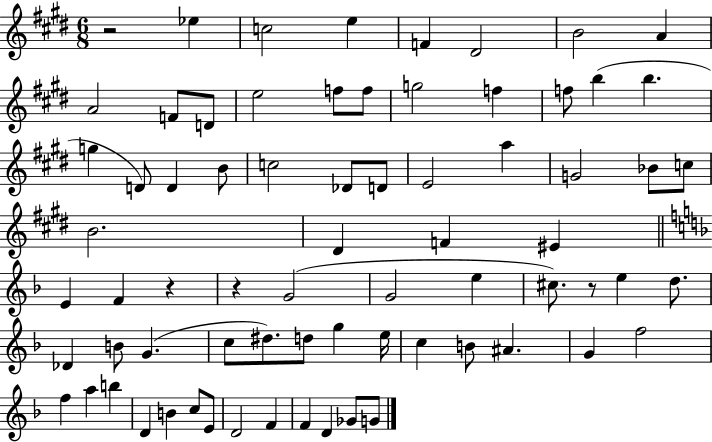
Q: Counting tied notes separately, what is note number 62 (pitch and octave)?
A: E4